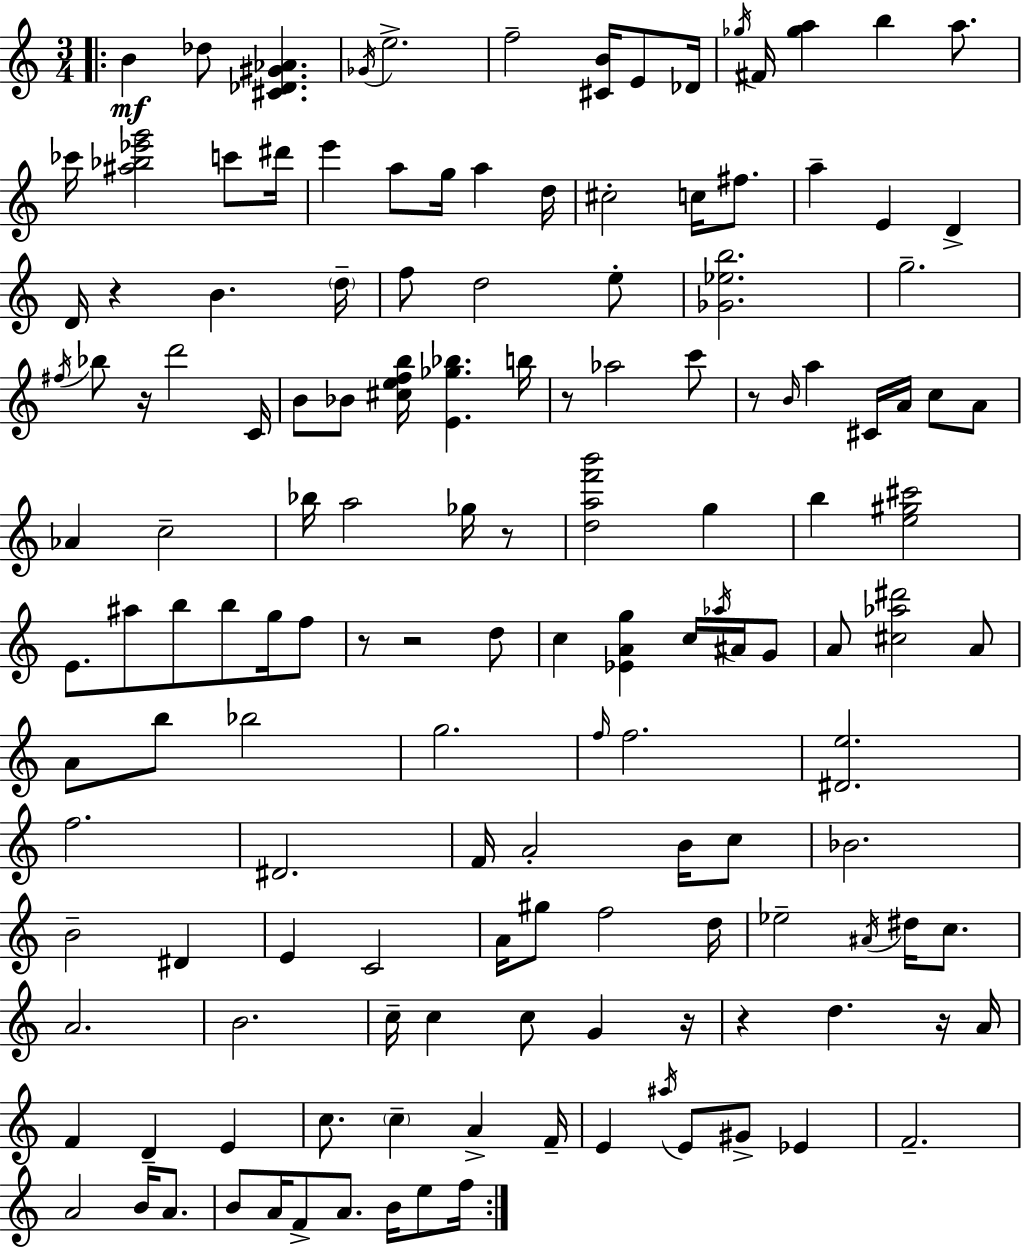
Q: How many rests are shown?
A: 10